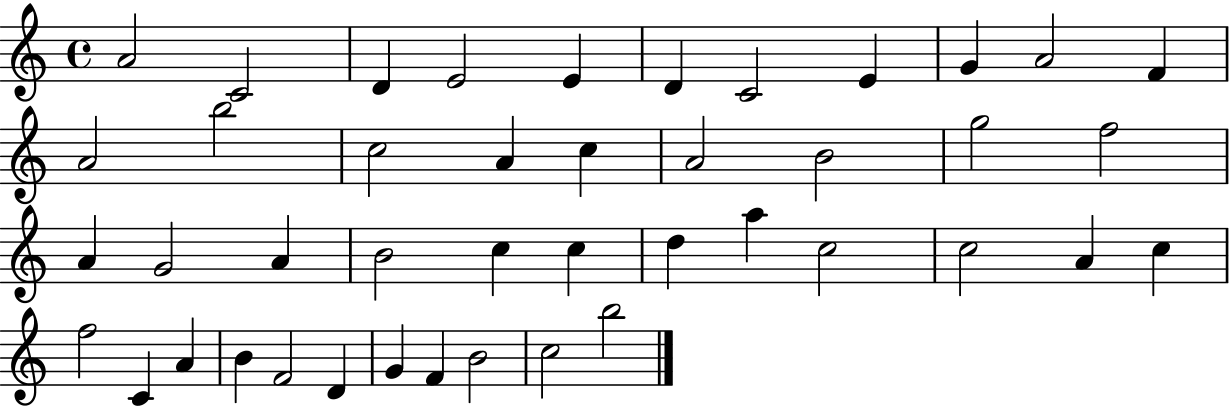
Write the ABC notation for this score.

X:1
T:
M:C
L:1/8
K:C
A4 C4 | D2 E4 E2 | D2 C4 E2 | G2 A4 F2 |
A4 b4 | c4 A2 c2 | A4 B4 | g4 f4 |
A2 G4 A2 | B4 c2 c2 | d2 a2 c4 | c4 A2 c2 |
f4 C2 A2 | B2 F4 D2 | G2 F2 B4 | c4 b4 |]